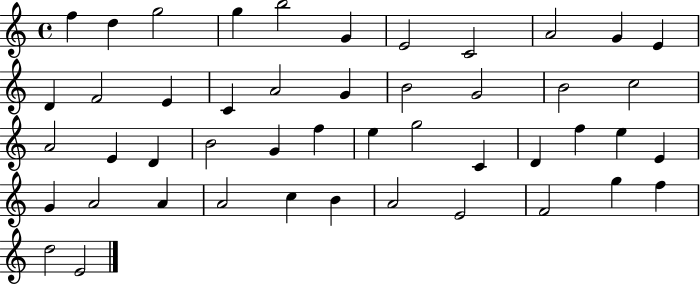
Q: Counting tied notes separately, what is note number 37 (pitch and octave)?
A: A4